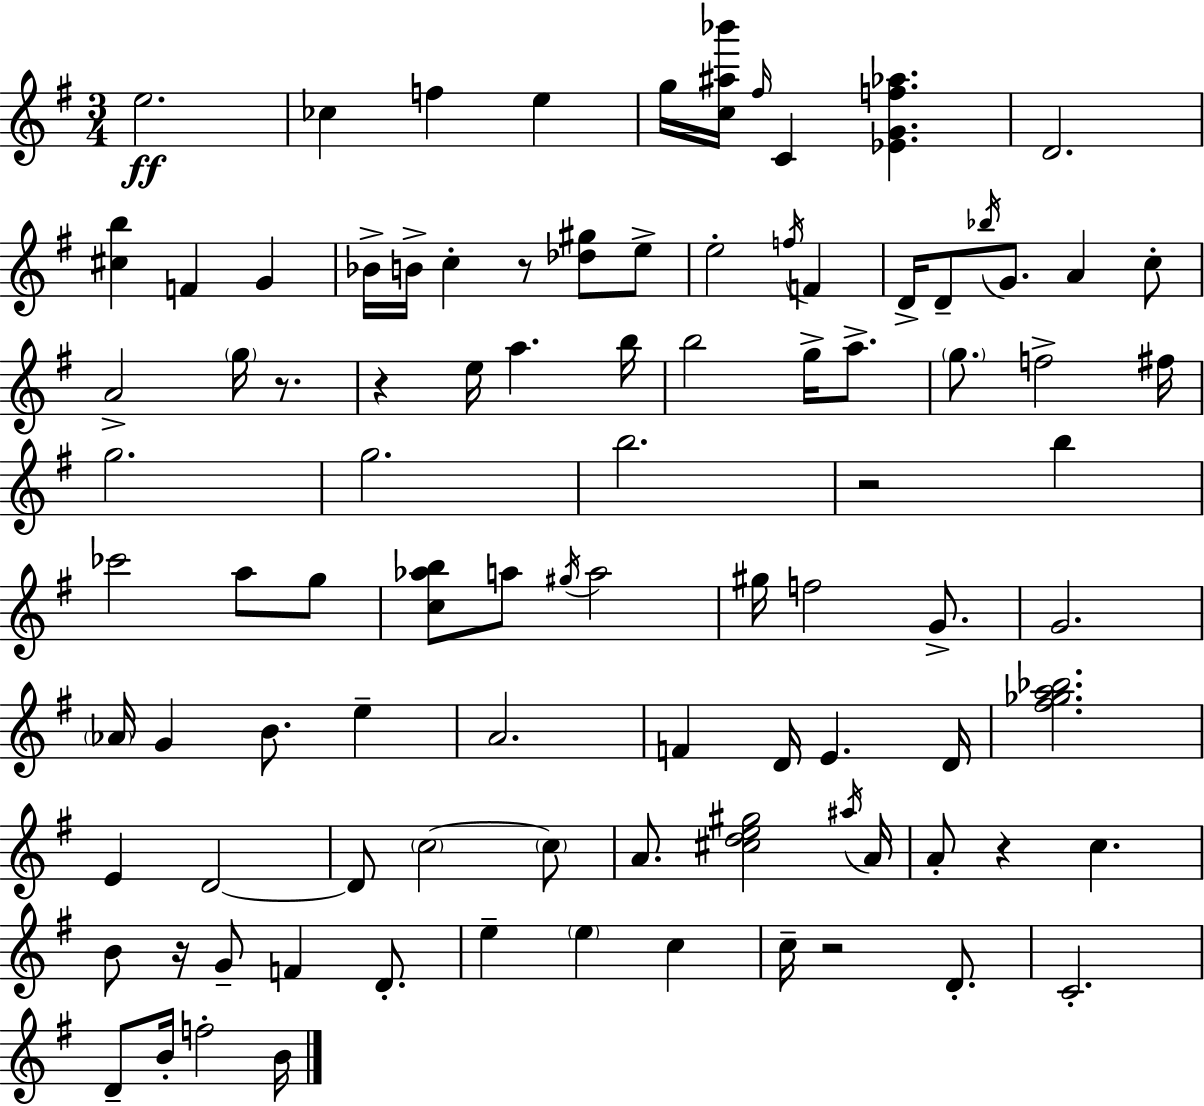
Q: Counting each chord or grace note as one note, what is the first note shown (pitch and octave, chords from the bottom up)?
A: E5